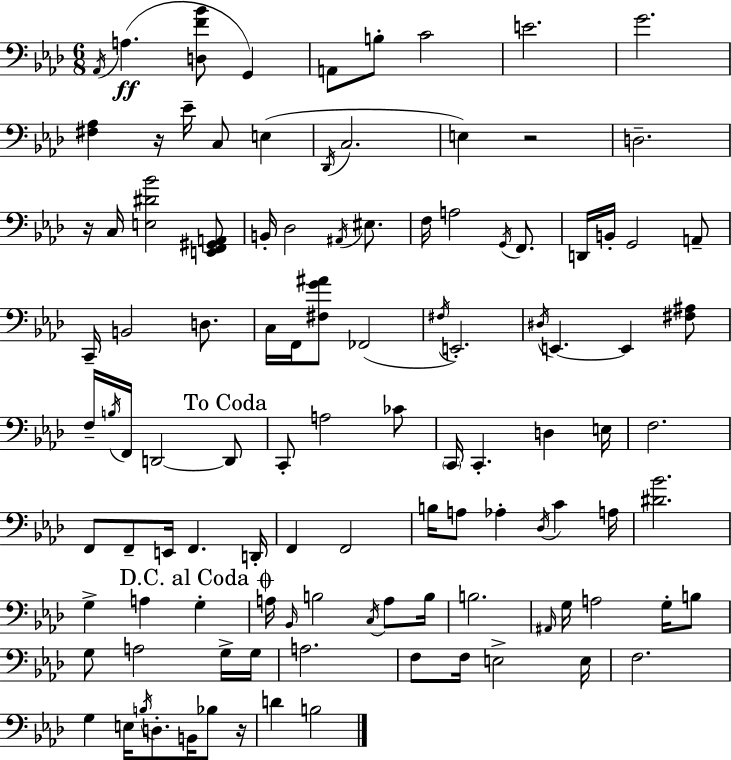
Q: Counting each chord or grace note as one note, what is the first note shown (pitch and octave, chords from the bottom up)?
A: Ab2